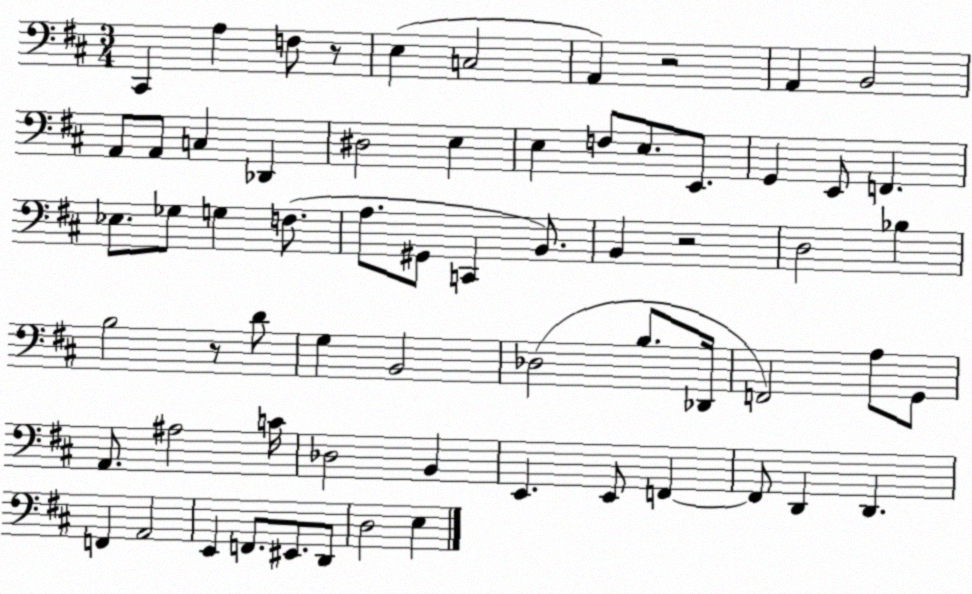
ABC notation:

X:1
T:
M:3/4
L:1/8
K:D clef=bass
C,,2 A,2 =F, z | (E,2 =C,4 | A,,2) z4 | A,,2 B,,4 |
A,, A,, =C,2 _D,,2 | ^D,4 E,2 | E,2 =F, E,3/2 E,,3/2 | G,,2 E,, =F,,3 |
_E,3/2 _G, =G,2 (=F,3/2 | A,3/2 ^G,, =C,,2 B,,3/2) | B,,2 z4 | D,4 _B,2 |
B,4 z D | G,2 B,,4 | (_D,4 B,3/2 _D,,/2 | =F,,4) A, G,, |
A,,3/2 ^A,4 =C/2 | _D,4 B,,2 | E,,3 E,, =F,,2- | =F,, D,,2 D,,3 |
=F,,2 A,,4 | E,,2 =F,,3/2 ^E,,3/2 D,, | D,4 E,2 |]